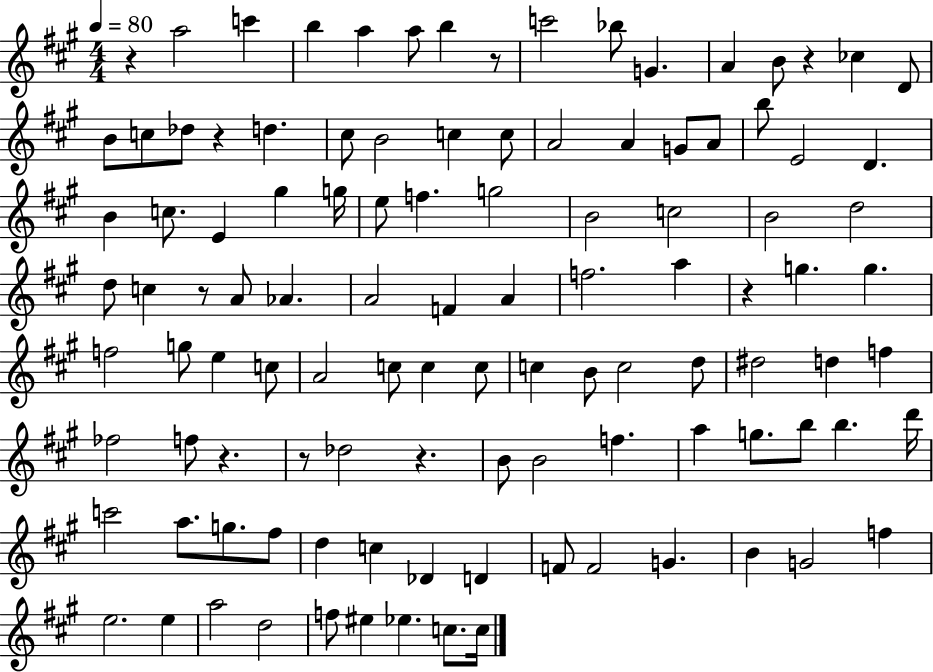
R/q A5/h C6/q B5/q A5/q A5/e B5/q R/e C6/h Bb5/e G4/q. A4/q B4/e R/q Cb5/q D4/e B4/e C5/e Db5/e R/q D5/q. C#5/e B4/h C5/q C5/e A4/h A4/q G4/e A4/e B5/e E4/h D4/q. B4/q C5/e. E4/q G#5/q G5/s E5/e F5/q. G5/h B4/h C5/h B4/h D5/h D5/e C5/q R/e A4/e Ab4/q. A4/h F4/q A4/q F5/h. A5/q R/q G5/q. G5/q. F5/h G5/e E5/q C5/e A4/h C5/e C5/q C5/e C5/q B4/e C5/h D5/e D#5/h D5/q F5/q Fb5/h F5/e R/q. R/e Db5/h R/q. B4/e B4/h F5/q. A5/q G5/e. B5/e B5/q. D6/s C6/h A5/e. G5/e. F#5/e D5/q C5/q Db4/q D4/q F4/e F4/h G4/q. B4/q G4/h F5/q E5/h. E5/q A5/h D5/h F5/e E#5/q Eb5/q. C5/e. C5/s